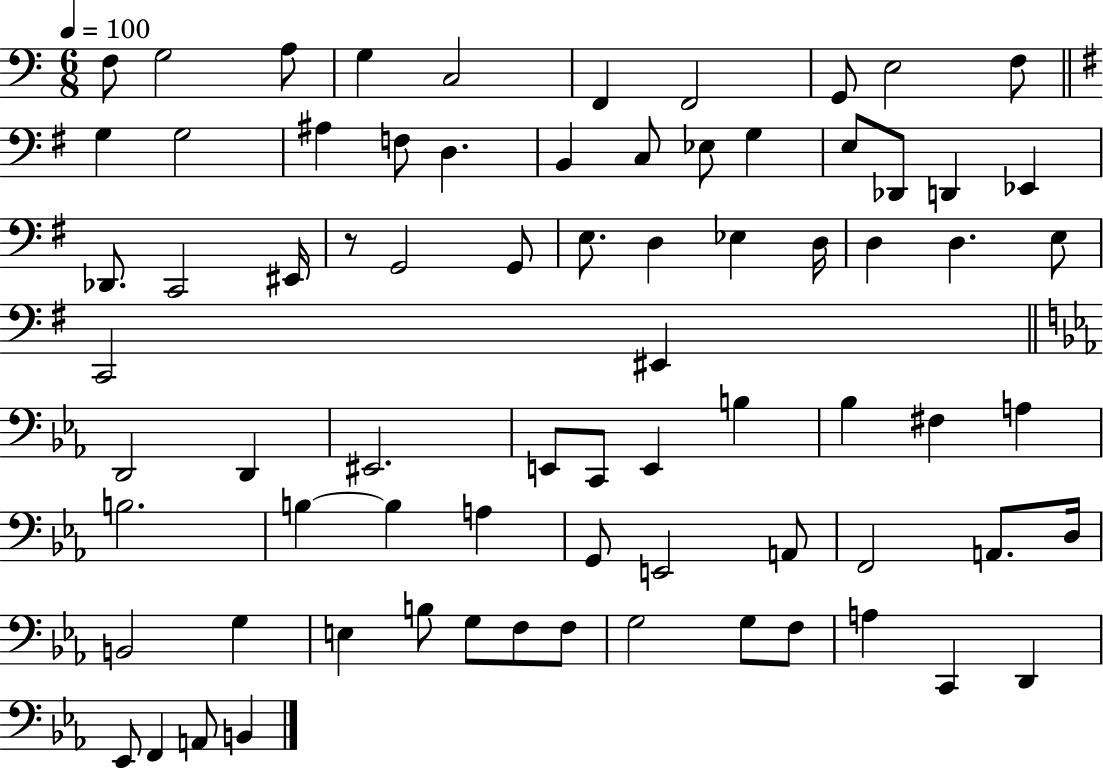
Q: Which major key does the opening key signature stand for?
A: C major